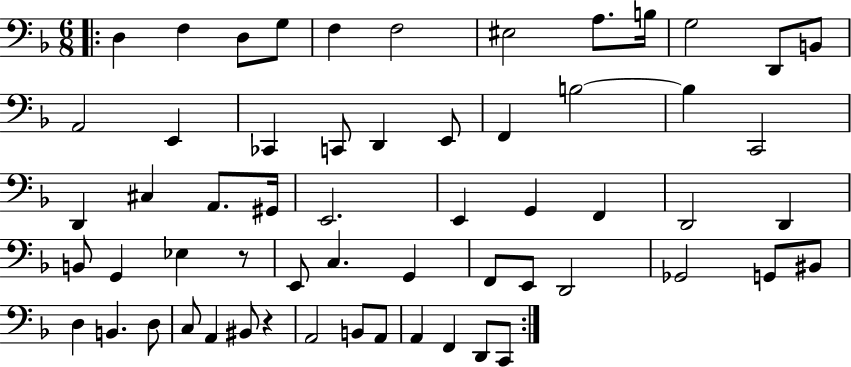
X:1
T:
M:6/8
L:1/8
K:F clef=bass
|: D,2 F,2 D, G, | F,2 F,4 | ^E,4 A,3/2 =B,/2 | G,4 D,, =B,, |
A,,4 E,,2 | _C,,2 =C,, D,,2 E,, | F,,2 =B,4- | =B,2 C,,4 |
D,,2 ^C,2 A,,3/2 ^G,,/2 | E,,6 | E,,2 G,,2 F,,2 | D,,4 D,,2 |
=B,, G,,2 _E,2 z | E,, C,3 G,,2 | F,, E,, D,,4 | _G,,4 =G,, ^B,, |
D,2 =B,,3 D, | C, A,,2 ^B,, z2 | A,,4 =B,, A,, | A,,2 F,,2 D,, C,, :|